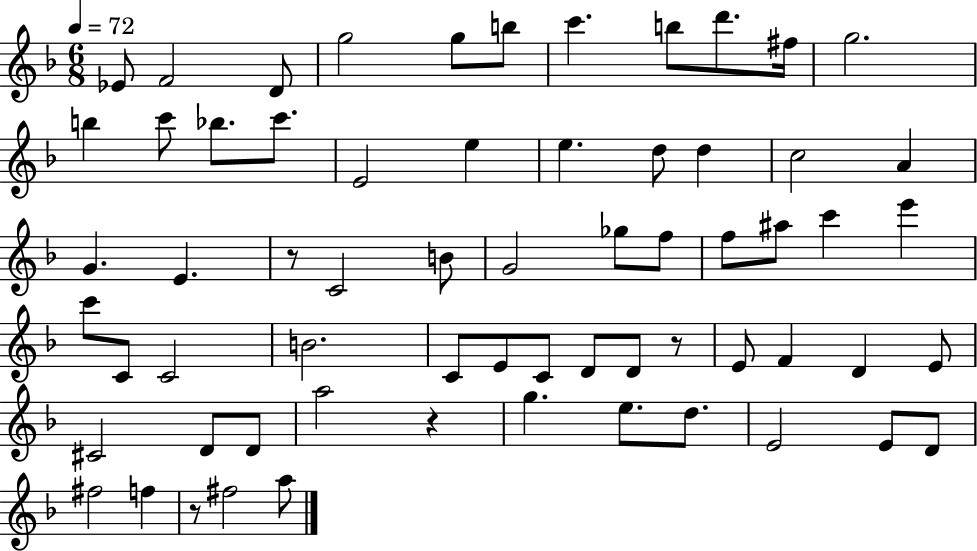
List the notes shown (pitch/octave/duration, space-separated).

Eb4/e F4/h D4/e G5/h G5/e B5/e C6/q. B5/e D6/e. F#5/s G5/h. B5/q C6/e Bb5/e. C6/e. E4/h E5/q E5/q. D5/e D5/q C5/h A4/q G4/q. E4/q. R/e C4/h B4/e G4/h Gb5/e F5/e F5/e A#5/e C6/q E6/q C6/e C4/e C4/h B4/h. C4/e E4/e C4/e D4/e D4/e R/e E4/e F4/q D4/q E4/e C#4/h D4/e D4/e A5/h R/q G5/q. E5/e. D5/e. E4/h E4/e D4/e F#5/h F5/q R/e F#5/h A5/e